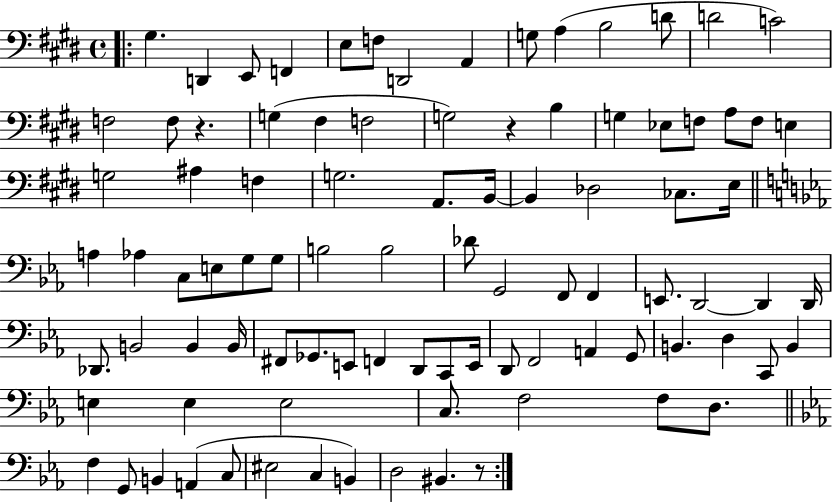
G#3/q. D2/q E2/e F2/q E3/e F3/e D2/h A2/q G3/e A3/q B3/h D4/e D4/h C4/h F3/h F3/e R/q. G3/q F#3/q F3/h G3/h R/q B3/q G3/q Eb3/e F3/e A3/e F3/e E3/q G3/h A#3/q F3/q G3/h. A2/e. B2/s B2/q Db3/h Cb3/e. E3/s A3/q Ab3/q C3/e E3/e G3/e G3/e B3/h B3/h Db4/e G2/h F2/e F2/q E2/e. D2/h D2/q D2/s Db2/e. B2/h B2/q B2/s F#2/e Gb2/e. E2/e F2/q D2/e C2/e E2/s D2/e F2/h A2/q G2/e B2/q. D3/q C2/e B2/q E3/q E3/q E3/h C3/e. F3/h F3/e D3/e. F3/q G2/e B2/q A2/q C3/e E#3/h C3/q B2/q D3/h B#2/q. R/e